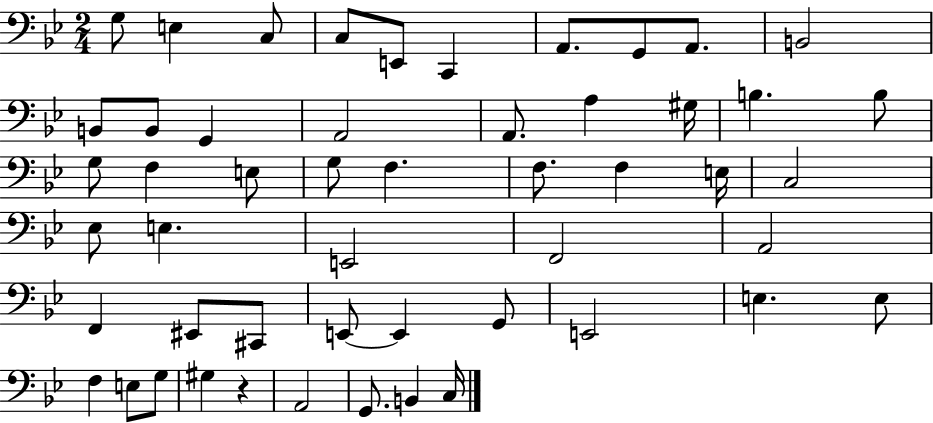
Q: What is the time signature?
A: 2/4